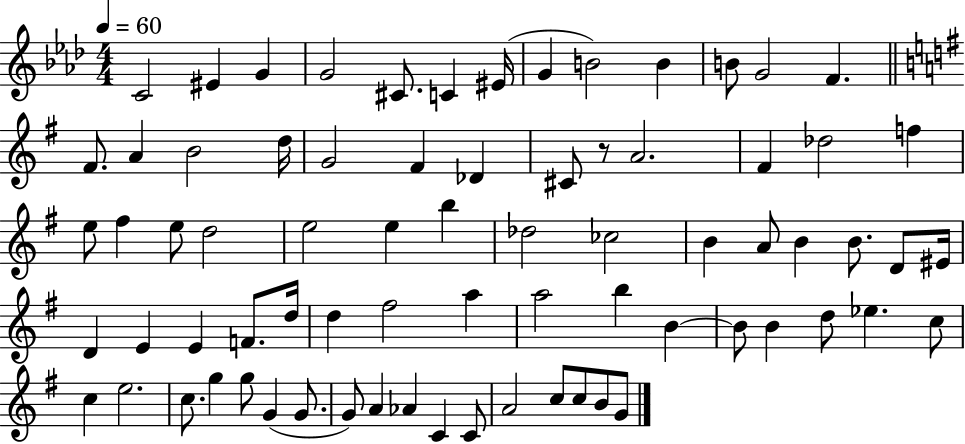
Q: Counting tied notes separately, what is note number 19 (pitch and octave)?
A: F#4